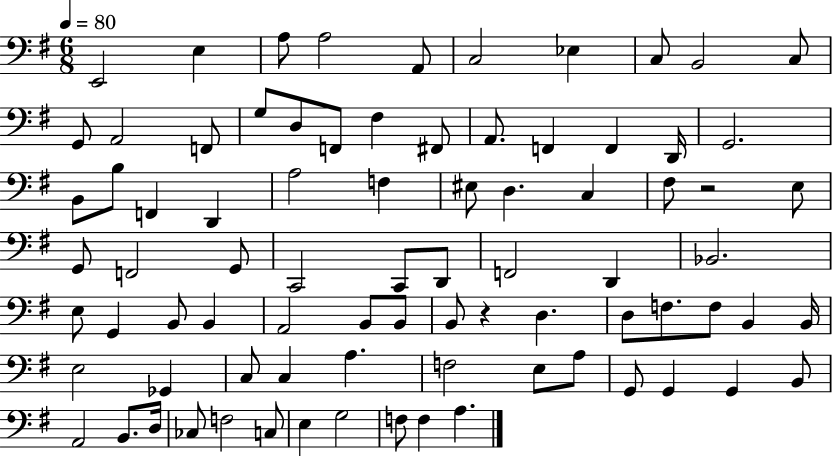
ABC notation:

X:1
T:
M:6/8
L:1/8
Q:1/4=80
K:G clef=bass
E,,4 E,2 | A, A,4 A,, | C,4 _E,2 | C, B,,4 C, |
G,, A,,4 =F,, | G, D, =F,, ^F,2 ^F,, | A,,3/2 =F,,2 =F,,2 D,,/2 | G,,6 |
B,, B, =F,,2 D,,2 | A,4 =F,2 | ^E, D,3 C,2 | F, z4 E, |
G,, =F,,4 G,, | C,,4 C,, D,, | =F,,4 D,,2 | _B,,6 |
E, G,,2 B,, B,,2 | A,,4 B,, B,, | B,, z2 D,3 | D, =F,3/2 =F, B,,2 B,,/2 |
E,4 _G,,2 | C, C,2 A,3 | =F,4 E, A, | G,, G,,2 G,,2 B,, |
A,,4 B,,3/2 D,/2 | _C, =F,4 =C, | E,2 G,4 | =F, =F,2 A,3 |]